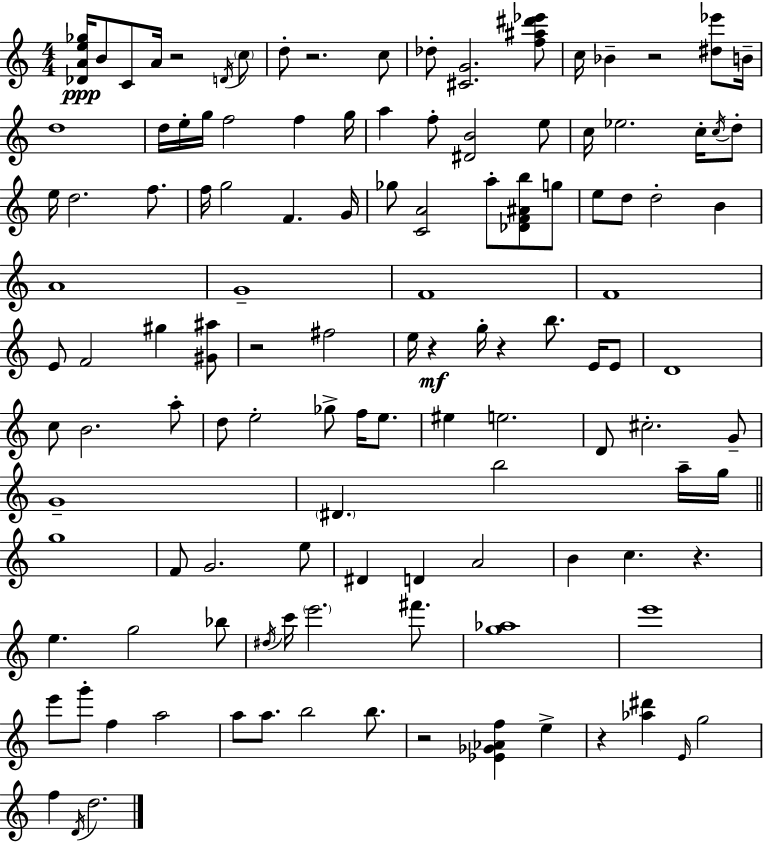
[Db4,A4,E5,Gb5]/s B4/e C4/e A4/s R/h {D4/s} C5/e D5/e R/h. C5/e Db5/e [C#4,G4]/h. [F5,A#5,D#6,Eb6]/e C5/s Bb4/q R/h [D#5,Eb6]/e B4/s D5/w D5/s E5/s G5/s F5/h F5/q G5/s A5/q F5/e [D#4,B4]/h E5/e C5/s Eb5/h. C5/s {C5/s} D5/e E5/s D5/h. F5/e. F5/s G5/h F4/q. G4/s Gb5/e [C4,A4]/h A5/e [Db4,F4,A#4,B5]/e G5/e E5/e D5/e D5/h B4/q A4/w G4/w F4/w F4/w E4/e F4/h G#5/q [G#4,A#5]/e R/h F#5/h E5/s R/q G5/s R/q B5/e. E4/s E4/e D4/w C5/e B4/h. A5/e D5/e E5/h Gb5/e F5/s E5/e. E#5/q E5/h. D4/e C#5/h. G4/e G4/w D#4/q. B5/h A5/s G5/s G5/w F4/e G4/h. E5/e D#4/q D4/q A4/h B4/q C5/q. R/q. E5/q. G5/h Bb5/e {D#5/s} C6/s E6/h. F#6/e. [G5,Ab5]/w E6/w E6/e G6/e F5/q A5/h A5/e A5/e. B5/h B5/e. R/h [Eb4,Gb4,Ab4,F5]/q E5/q R/q [Ab5,D#6]/q {E4/s} G5/h F5/q {D4/s} D5/h.